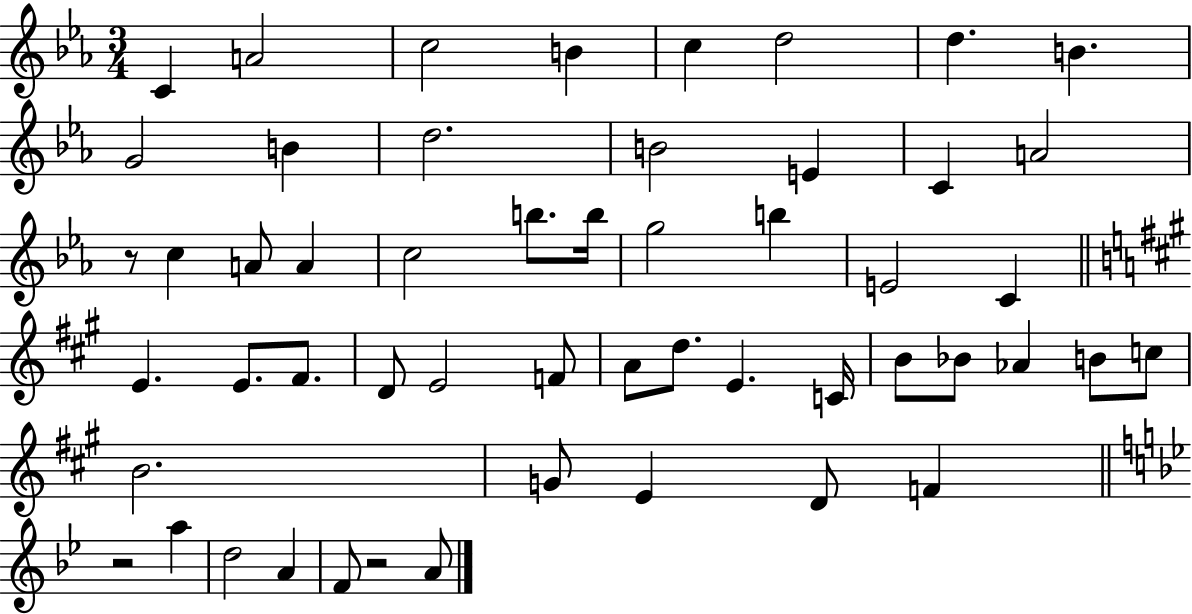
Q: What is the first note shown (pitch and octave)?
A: C4